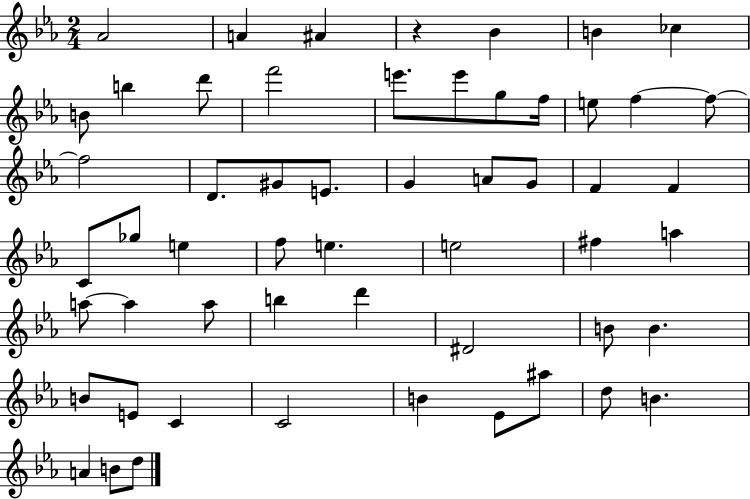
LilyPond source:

{
  \clef treble
  \numericTimeSignature
  \time 2/4
  \key ees \major
  aes'2 | a'4 ais'4 | r4 bes'4 | b'4 ces''4 | \break b'8 b''4 d'''8 | f'''2 | e'''8. e'''8 g''8 f''16 | e''8 f''4~ f''8~ | \break f''2 | d'8. gis'8 e'8. | g'4 a'8 g'8 | f'4 f'4 | \break c'8 ges''8 e''4 | f''8 e''4. | e''2 | fis''4 a''4 | \break a''8~ a''4 a''8 | b''4 d'''4 | dis'2 | b'8 b'4. | \break b'8 e'8 c'4 | c'2 | b'4 ees'8 ais''8 | d''8 b'4. | \break a'4 b'8 d''8 | \bar "|."
}